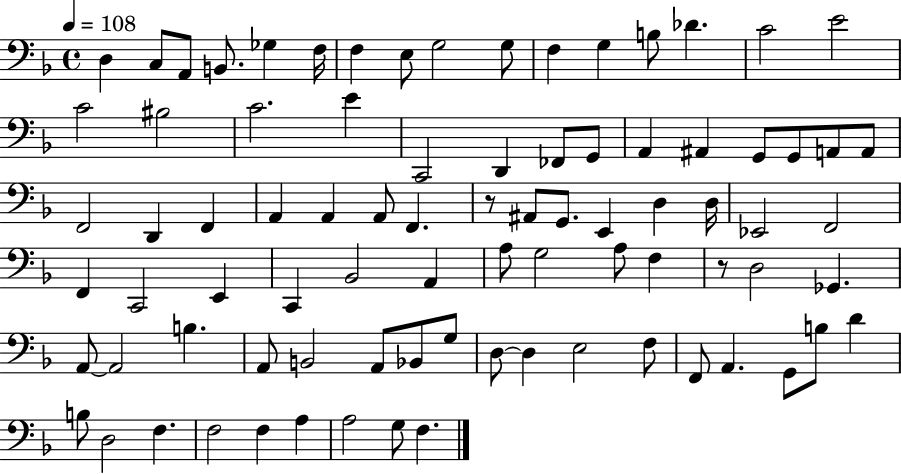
D3/q C3/e A2/e B2/e. Gb3/q F3/s F3/q E3/e G3/h G3/e F3/q G3/q B3/e Db4/q. C4/h E4/h C4/h B#3/h C4/h. E4/q C2/h D2/q Fb2/e G2/e A2/q A#2/q G2/e G2/e A2/e A2/e F2/h D2/q F2/q A2/q A2/q A2/e F2/q. R/e A#2/e G2/e. E2/q D3/q D3/s Eb2/h F2/h F2/q C2/h E2/q C2/q Bb2/h A2/q A3/e G3/h A3/e F3/q R/e D3/h Gb2/q. A2/e A2/h B3/q. A2/e B2/h A2/e Bb2/e G3/e D3/e D3/q E3/h F3/e F2/e A2/q. G2/e B3/e D4/q B3/e D3/h F3/q. F3/h F3/q A3/q A3/h G3/e F3/q.